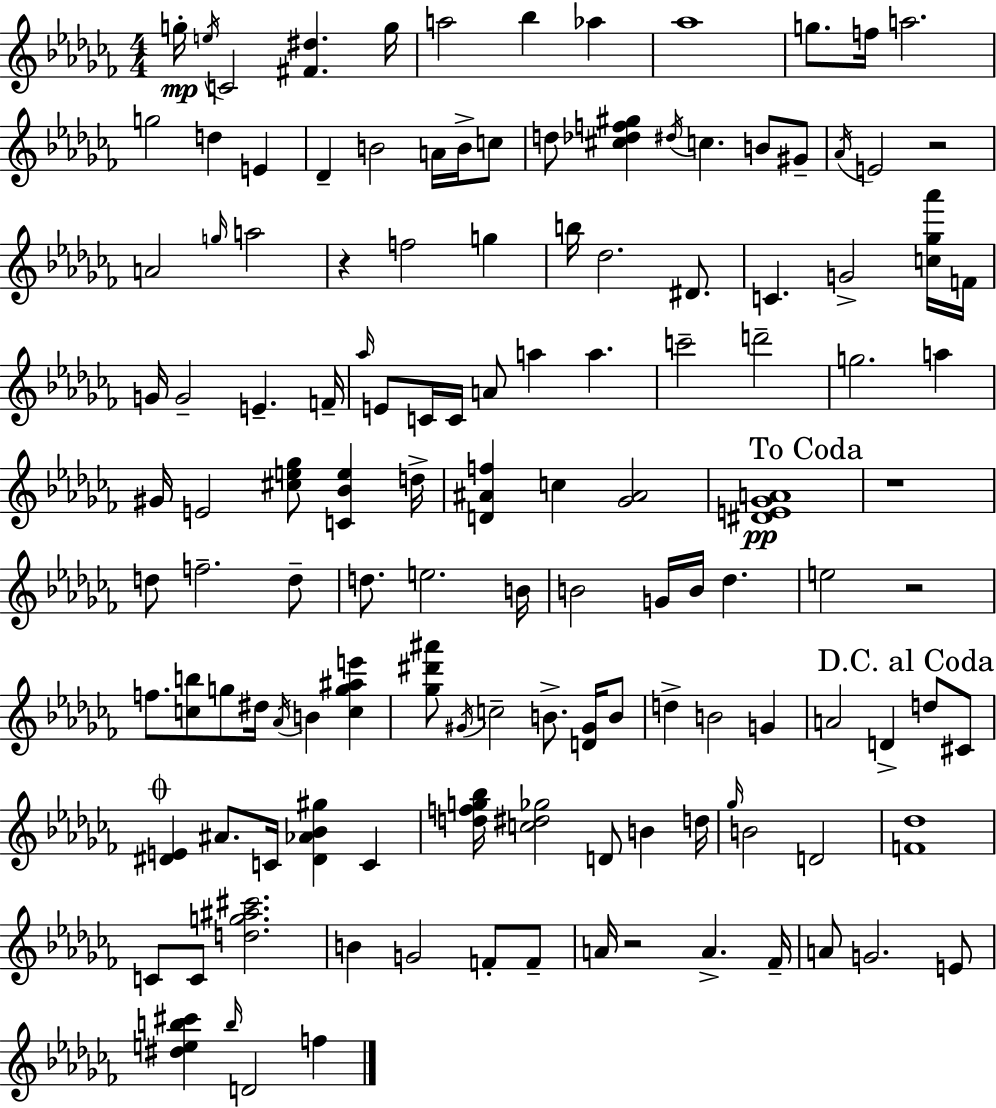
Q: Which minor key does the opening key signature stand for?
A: Ab minor